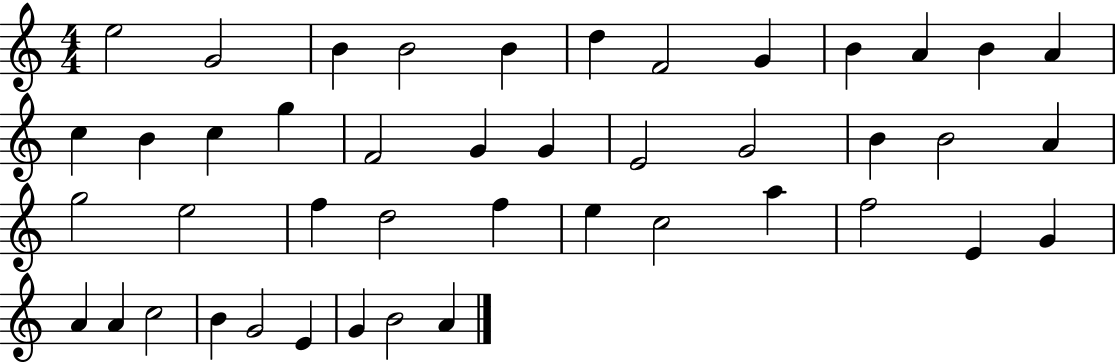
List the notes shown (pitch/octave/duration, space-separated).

E5/h G4/h B4/q B4/h B4/q D5/q F4/h G4/q B4/q A4/q B4/q A4/q C5/q B4/q C5/q G5/q F4/h G4/q G4/q E4/h G4/h B4/q B4/h A4/q G5/h E5/h F5/q D5/h F5/q E5/q C5/h A5/q F5/h E4/q G4/q A4/q A4/q C5/h B4/q G4/h E4/q G4/q B4/h A4/q